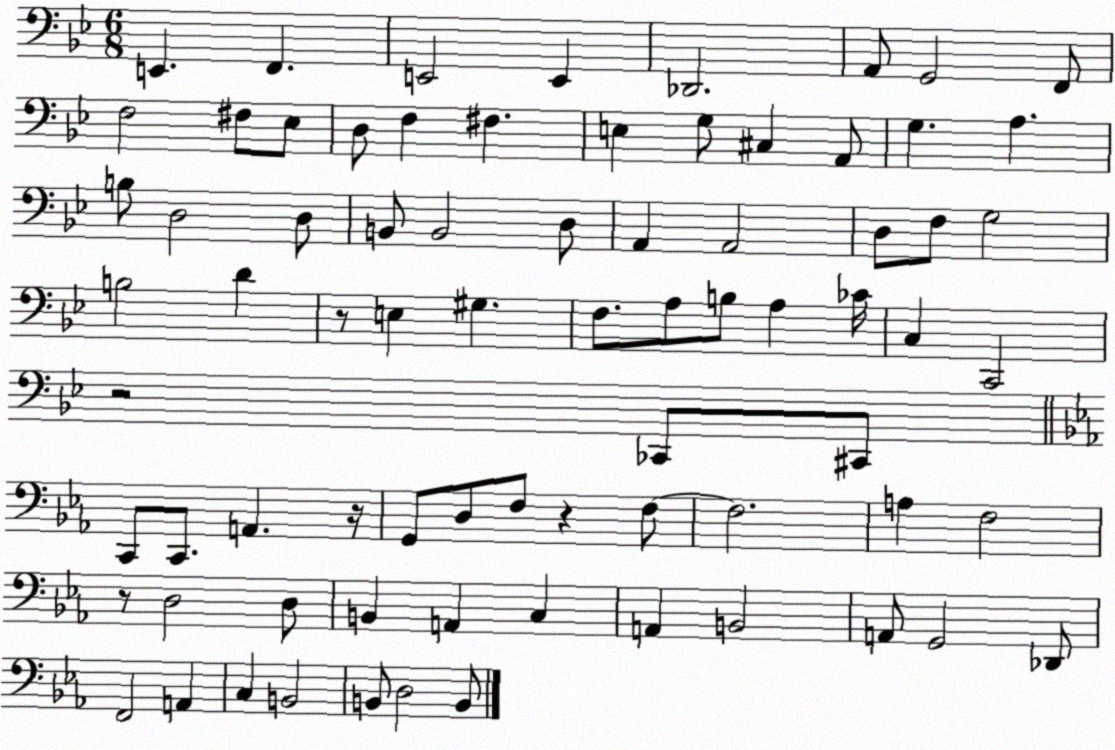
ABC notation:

X:1
T:
M:6/8
L:1/8
K:Bb clef=bass
=E,,3 F,,3 | =E,,4 =E,,2 | _D,,6 | A,, G,,4 F,, |
F,4 ^F, E, | D, F,2 ^F,3 | =E,2 G, ^C,2 A,, | G,3 A,3 |
=B, D,4 D, | =B,, =B,,4 D, | A,,2 A,,4 | D, F, G,4 |
=B,4 D2 | z =E,2 ^G,3 | F,3/2 A, =B, A,2 _C/2 | C,2 C,,4 |
z4 _C,, ^C,, ||
K:Eb clef=bass
C,, C,,3/2 =A,,3 z/2 | G,, D, F, z2 F,- | F,6 | =A,2 F,4 |
z D,4 D, | =B,,2 =A,,2 C,2 | =A,,2 =B,,4 | =A,, G,,4 _D,, |
F,,4 =A,,2 | C,2 =B,,4 | =B,, D,4 =B,, |]